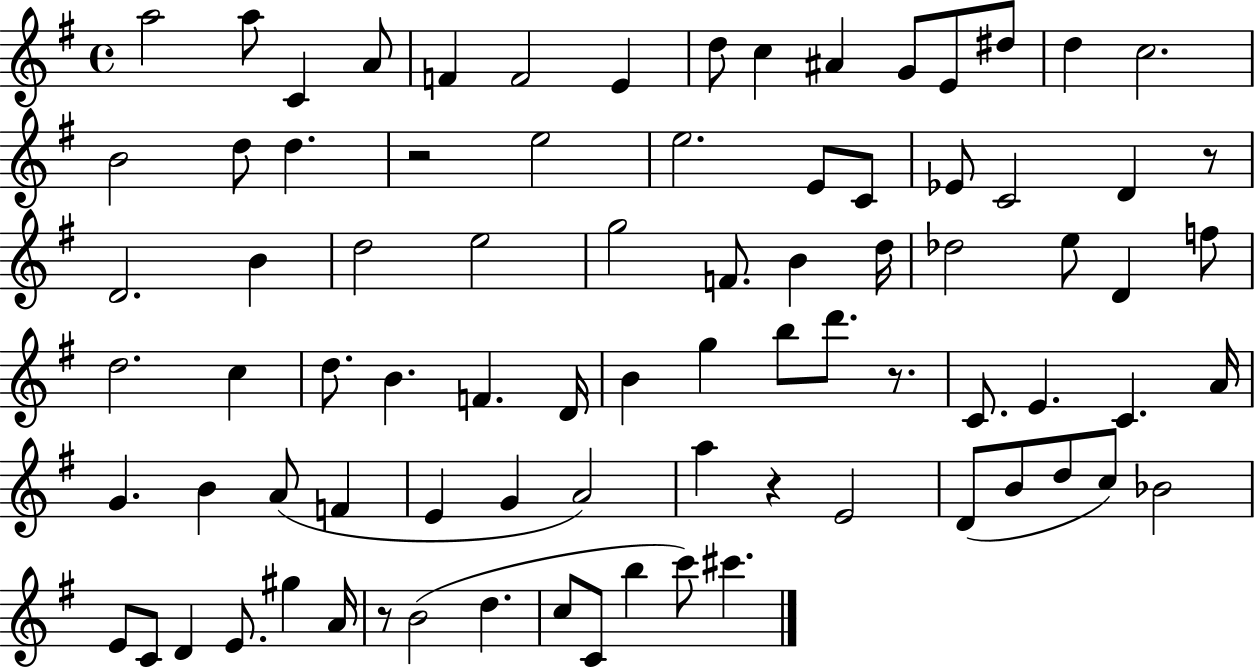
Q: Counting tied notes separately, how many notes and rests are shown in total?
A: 83